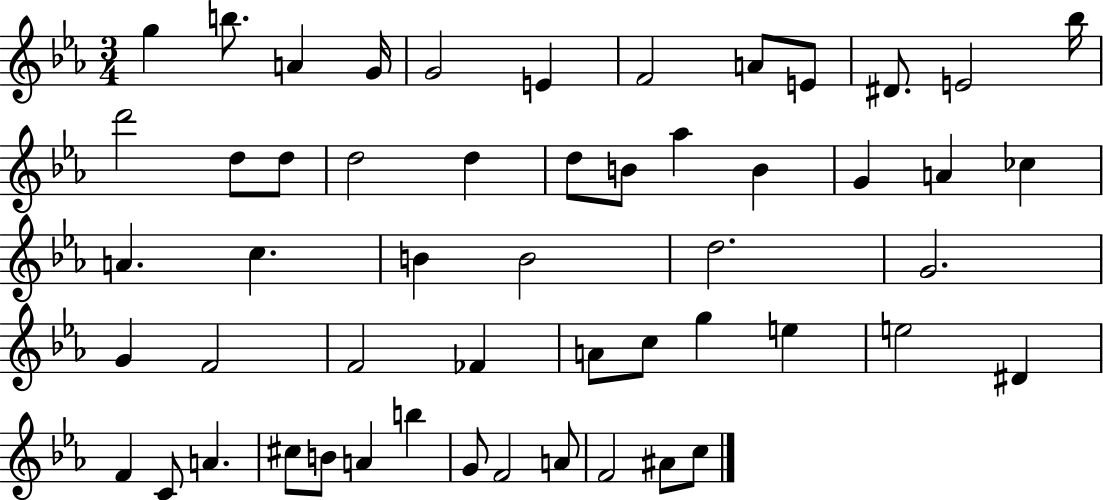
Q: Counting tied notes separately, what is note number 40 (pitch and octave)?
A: D#4